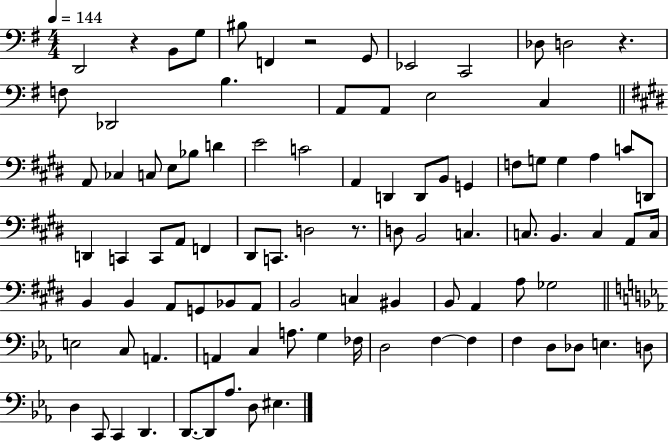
X:1
T:
M:4/4
L:1/8
Q:1/4=144
K:G clef=bass
D,,4 z2 B,, G, | ^B, =F,,2 z4 G,, | _E,,4 C,,4 | _D, =D,4 z3 |
=F, _D,,4 B,3 | A,, A,, E,4 C,2 ||
K:E clef=bass
A,, _C,2 =C, E, _B, =D2 | E4 =C4 | A,,2 =D,,2 =D,, B,, =G,,2 | =F, =G, =G,2 A,2 =C =D,, |
=D,,2 =C,,2 =C,, A,, =F,,2 | D,, =C,,3/2 =D,4 z3/2 | =D, B,,4 =C,3 | =C,3/2 B,,3 =C,2 A,, =C,/2 |
B,,2 B,,2 A,, =G,, _B,, A,, | B,,4 =C,2 ^B,,2 | B,, A,,2 A, _G,4 ||
K:Cm clef=bass
=E,4 C, =A,,3 | =A,,2 C,2 =A,3/2 G,2 _F,/2 | D,4 F,2- F,2 | F,2 D, _D, =E,3 =D, |
D,2 C,, C,,2 D,,3 | D,,3/2- D,, A,3/2 D, ^E,3 |]